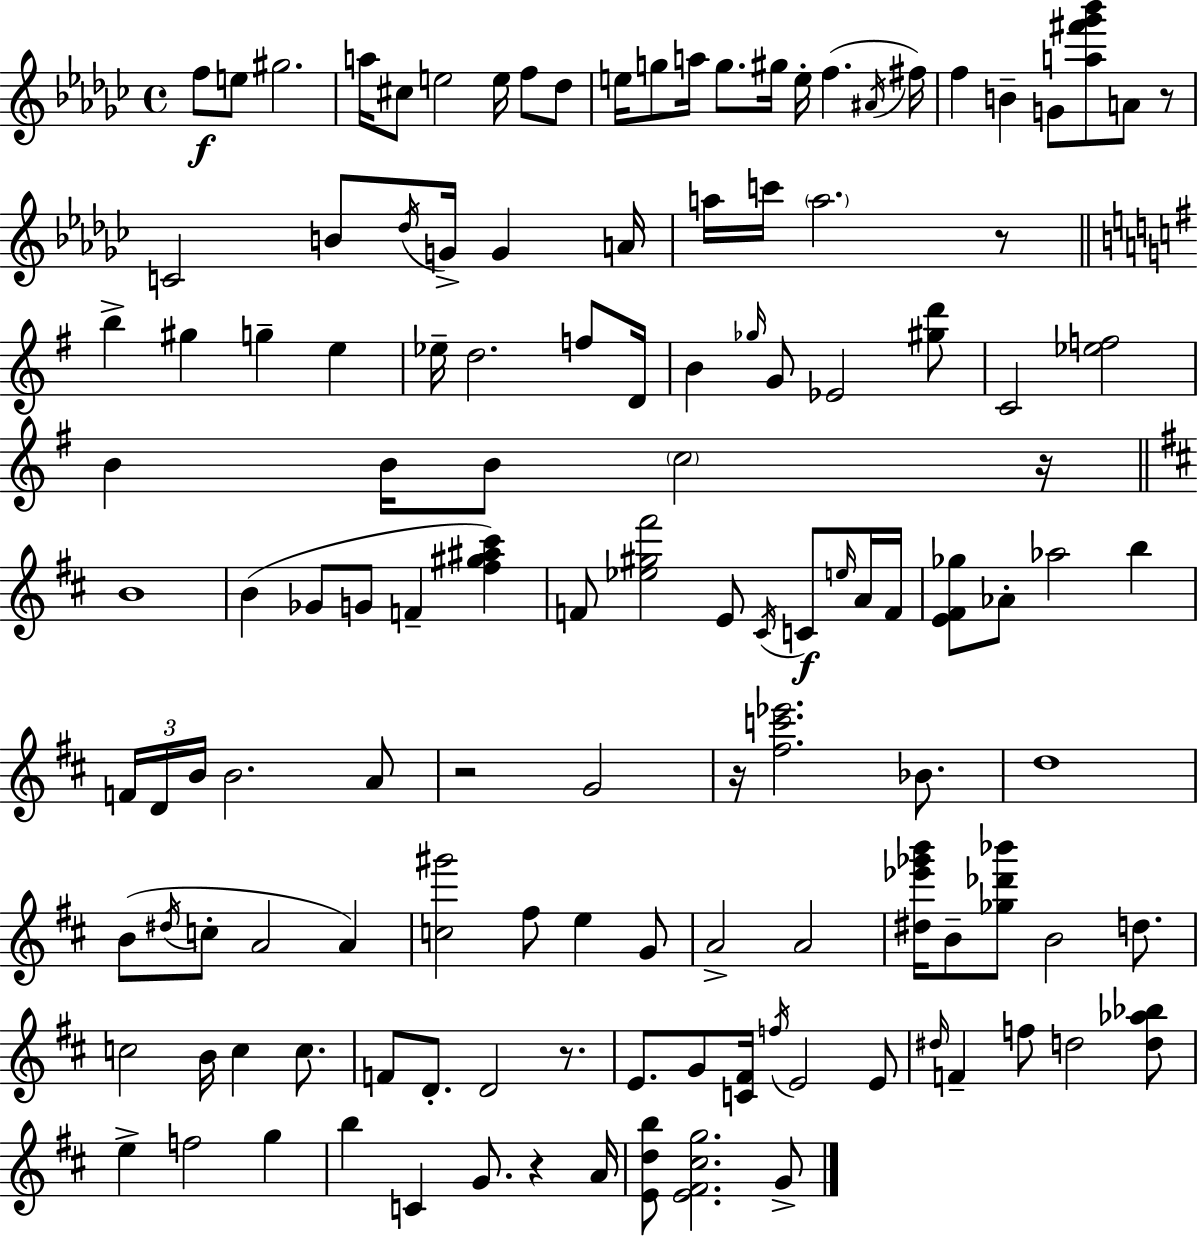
F5/e E5/e G#5/h. A5/s C#5/e E5/h E5/s F5/e Db5/e E5/s G5/e A5/s G5/e. G#5/s E5/s F5/q. {A#4/s} F#5/s F5/q B4/q G4/e [A5,F#6,Gb6,Bb6]/e A4/e R/e C4/h B4/e {Db5/s} G4/s G4/q A4/s A5/s C6/s A5/h. R/e B5/q G#5/q G5/q E5/q Eb5/s D5/h. F5/e D4/s B4/q {Gb5/s} G4/e Eb4/h [G#5,D6]/e C4/h [Eb5,F5]/h B4/q B4/s B4/e C5/h R/s B4/w B4/q Gb4/e G4/e F4/q [F#5,G#5,A#5,C#6]/q F4/e [Eb5,G#5,F#6]/h E4/e {C#4/s} C4/e {E5/s} A4/s F4/s [E4,F#4,Gb5]/e Ab4/e Ab5/h B5/q 3(F4/s D4/s B4/s) B4/h. A4/e R/h G4/h R/s [F#5,C6,Eb6]/h. Bb4/e. D5/w B4/e {D#5/s} C5/e A4/h A4/q [C5,G#6]/h F#5/e E5/q G4/e A4/h A4/h [D#5,Eb6,Gb6,B6]/s B4/e [Gb5,Db6,Bb6]/e B4/h D5/e. C5/h B4/s C5/q C5/e. F4/e D4/e. D4/h R/e. E4/e. G4/e [C4,F#4]/s {F5/s} E4/h E4/e {D#5/s} F4/q F5/e D5/h [D5,Ab5,Bb5]/e E5/q F5/h G5/q B5/q C4/q G4/e. R/q A4/s [E4,D5,B5]/e [E4,F#4,C#5,G5]/h. G4/e